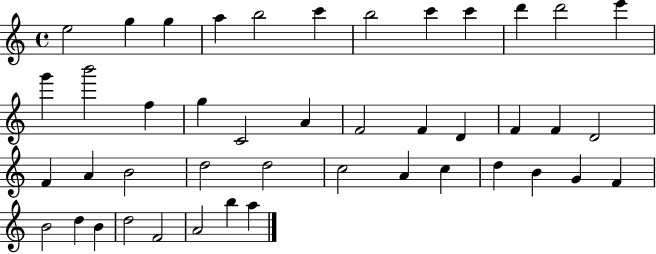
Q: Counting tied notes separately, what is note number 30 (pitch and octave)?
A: C5